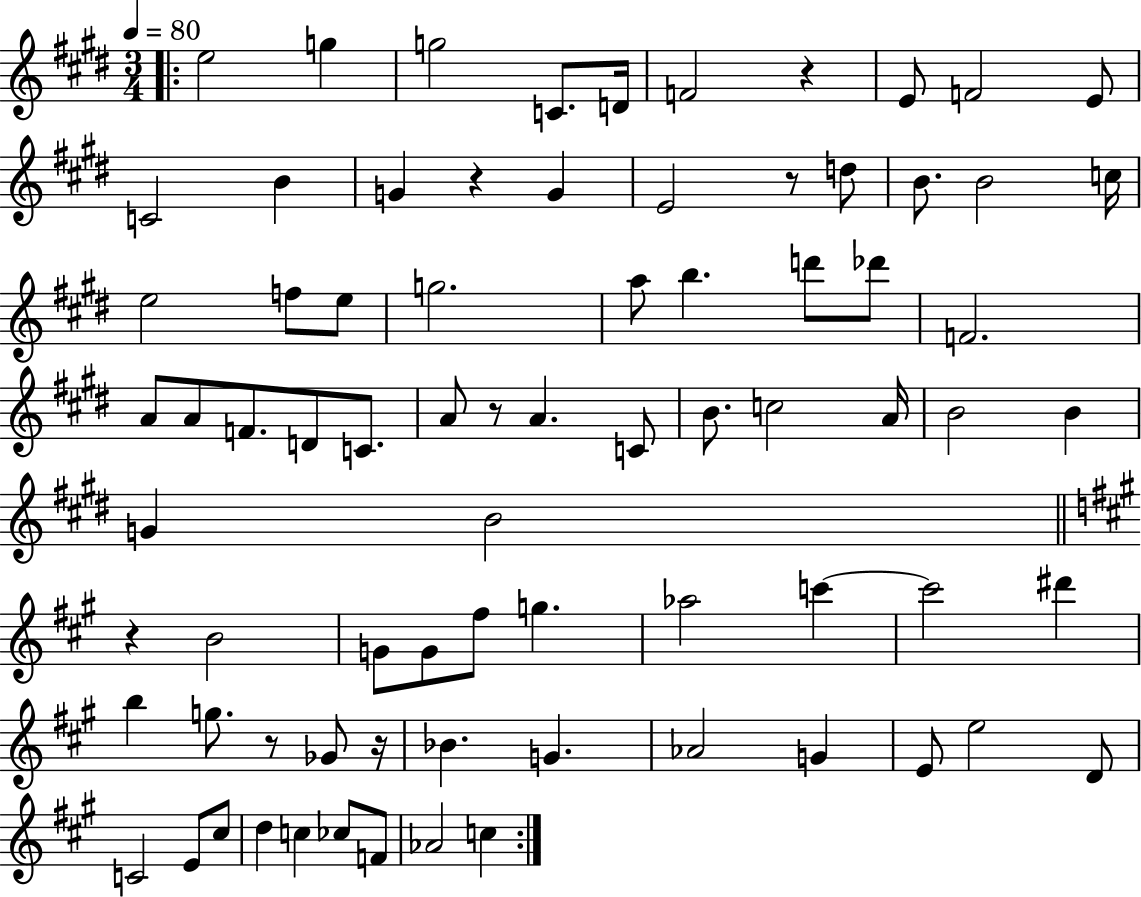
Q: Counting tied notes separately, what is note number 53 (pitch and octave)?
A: G5